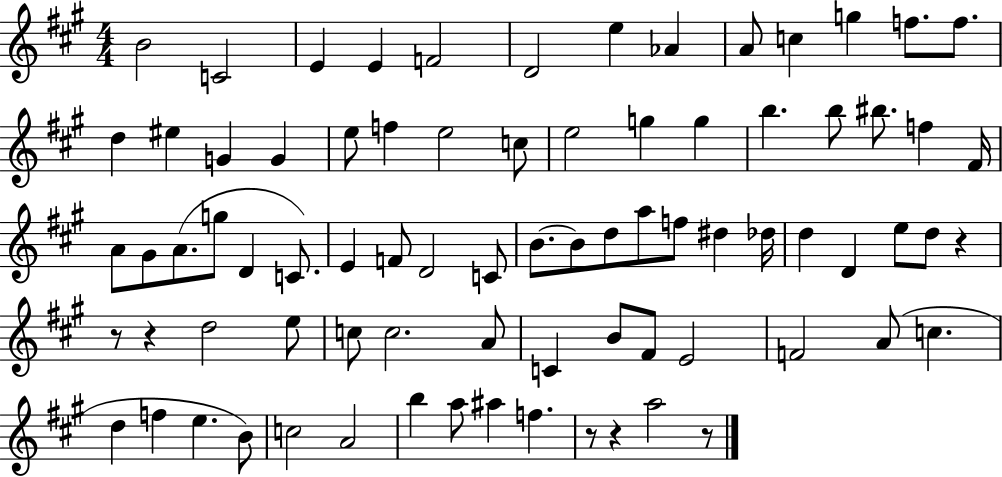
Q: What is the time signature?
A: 4/4